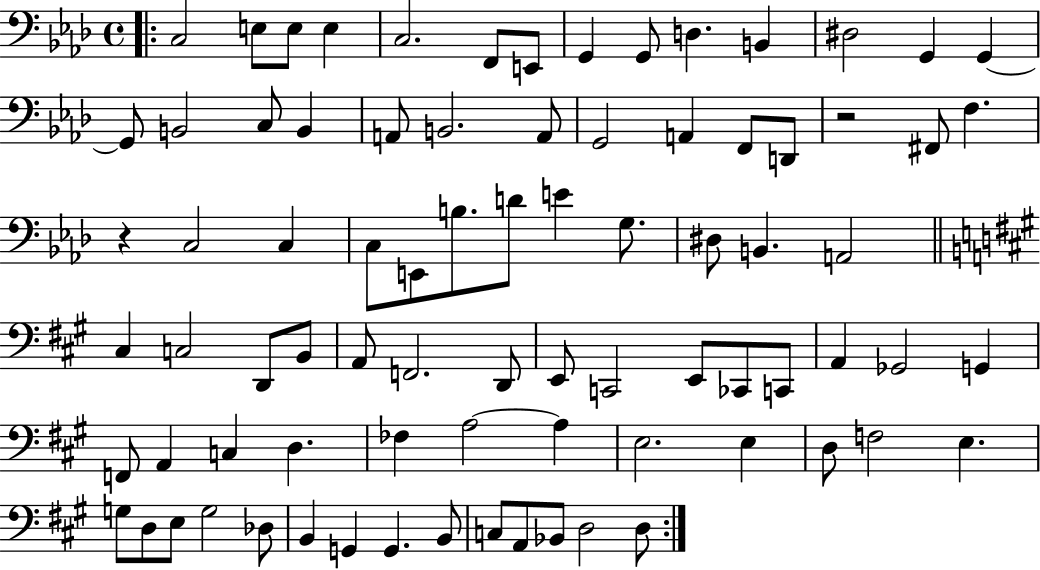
C3/h E3/e E3/e E3/q C3/h. F2/e E2/e G2/q G2/e D3/q. B2/q D#3/h G2/q G2/q G2/e B2/h C3/e B2/q A2/e B2/h. A2/e G2/h A2/q F2/e D2/e R/h F#2/e F3/q. R/q C3/h C3/q C3/e E2/e B3/e. D4/e E4/q G3/e. D#3/e B2/q. A2/h C#3/q C3/h D2/e B2/e A2/e F2/h. D2/e E2/e C2/h E2/e Cb2/e C2/e A2/q Gb2/h G2/q F2/e A2/q C3/q D3/q. Fb3/q A3/h A3/q E3/h. E3/q D3/e F3/h E3/q. G3/e D3/e E3/e G3/h Db3/e B2/q G2/q G2/q. B2/e C3/e A2/e Bb2/e D3/h D3/e